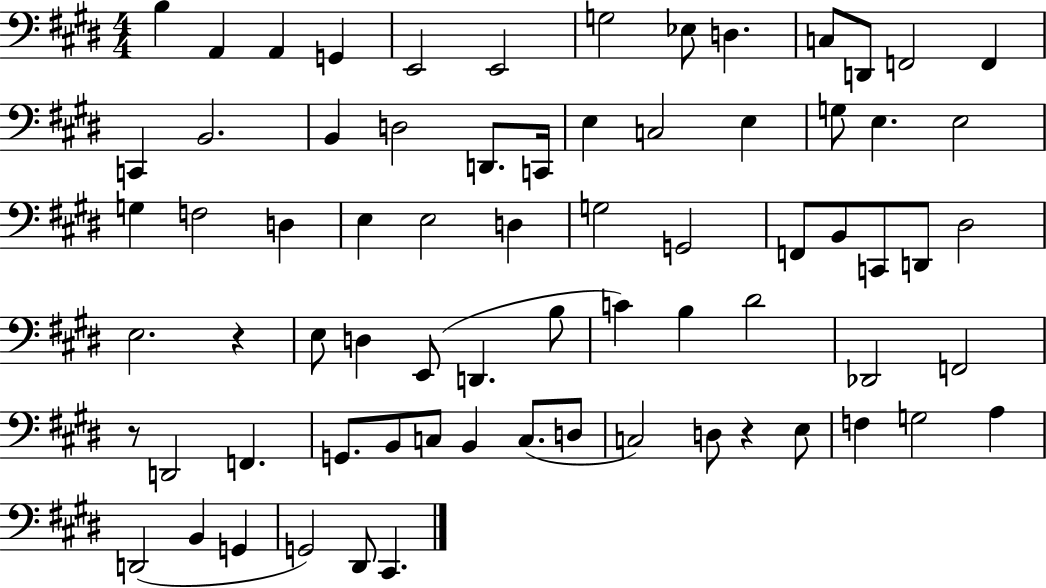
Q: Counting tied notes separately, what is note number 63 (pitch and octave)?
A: A3